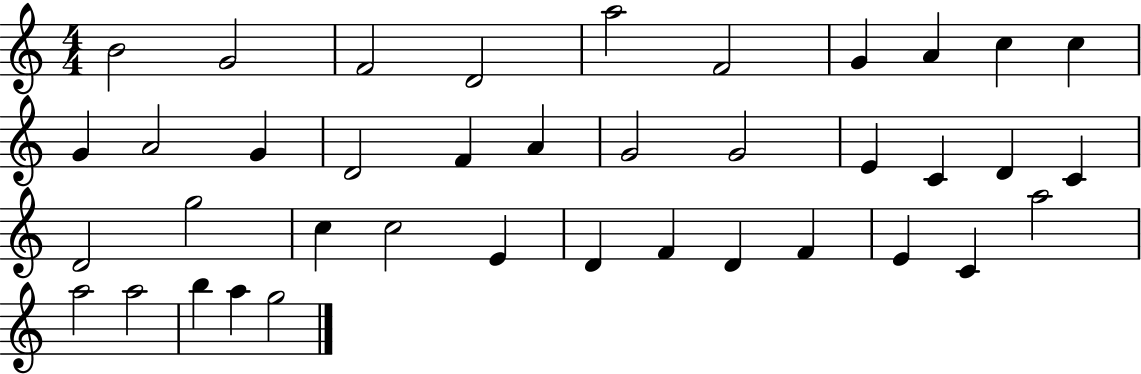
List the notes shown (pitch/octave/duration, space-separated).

B4/h G4/h F4/h D4/h A5/h F4/h G4/q A4/q C5/q C5/q G4/q A4/h G4/q D4/h F4/q A4/q G4/h G4/h E4/q C4/q D4/q C4/q D4/h G5/h C5/q C5/h E4/q D4/q F4/q D4/q F4/q E4/q C4/q A5/h A5/h A5/h B5/q A5/q G5/h